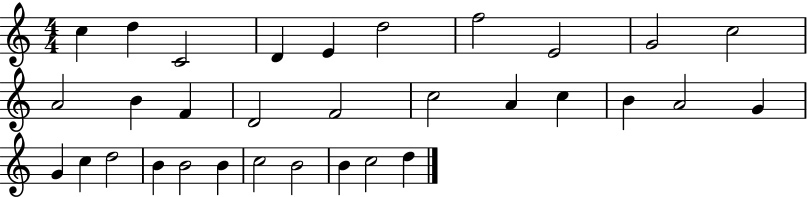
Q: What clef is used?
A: treble